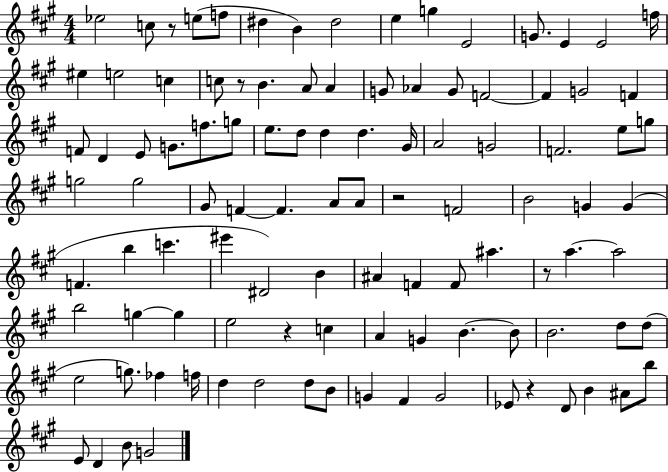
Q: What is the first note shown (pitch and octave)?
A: Eb5